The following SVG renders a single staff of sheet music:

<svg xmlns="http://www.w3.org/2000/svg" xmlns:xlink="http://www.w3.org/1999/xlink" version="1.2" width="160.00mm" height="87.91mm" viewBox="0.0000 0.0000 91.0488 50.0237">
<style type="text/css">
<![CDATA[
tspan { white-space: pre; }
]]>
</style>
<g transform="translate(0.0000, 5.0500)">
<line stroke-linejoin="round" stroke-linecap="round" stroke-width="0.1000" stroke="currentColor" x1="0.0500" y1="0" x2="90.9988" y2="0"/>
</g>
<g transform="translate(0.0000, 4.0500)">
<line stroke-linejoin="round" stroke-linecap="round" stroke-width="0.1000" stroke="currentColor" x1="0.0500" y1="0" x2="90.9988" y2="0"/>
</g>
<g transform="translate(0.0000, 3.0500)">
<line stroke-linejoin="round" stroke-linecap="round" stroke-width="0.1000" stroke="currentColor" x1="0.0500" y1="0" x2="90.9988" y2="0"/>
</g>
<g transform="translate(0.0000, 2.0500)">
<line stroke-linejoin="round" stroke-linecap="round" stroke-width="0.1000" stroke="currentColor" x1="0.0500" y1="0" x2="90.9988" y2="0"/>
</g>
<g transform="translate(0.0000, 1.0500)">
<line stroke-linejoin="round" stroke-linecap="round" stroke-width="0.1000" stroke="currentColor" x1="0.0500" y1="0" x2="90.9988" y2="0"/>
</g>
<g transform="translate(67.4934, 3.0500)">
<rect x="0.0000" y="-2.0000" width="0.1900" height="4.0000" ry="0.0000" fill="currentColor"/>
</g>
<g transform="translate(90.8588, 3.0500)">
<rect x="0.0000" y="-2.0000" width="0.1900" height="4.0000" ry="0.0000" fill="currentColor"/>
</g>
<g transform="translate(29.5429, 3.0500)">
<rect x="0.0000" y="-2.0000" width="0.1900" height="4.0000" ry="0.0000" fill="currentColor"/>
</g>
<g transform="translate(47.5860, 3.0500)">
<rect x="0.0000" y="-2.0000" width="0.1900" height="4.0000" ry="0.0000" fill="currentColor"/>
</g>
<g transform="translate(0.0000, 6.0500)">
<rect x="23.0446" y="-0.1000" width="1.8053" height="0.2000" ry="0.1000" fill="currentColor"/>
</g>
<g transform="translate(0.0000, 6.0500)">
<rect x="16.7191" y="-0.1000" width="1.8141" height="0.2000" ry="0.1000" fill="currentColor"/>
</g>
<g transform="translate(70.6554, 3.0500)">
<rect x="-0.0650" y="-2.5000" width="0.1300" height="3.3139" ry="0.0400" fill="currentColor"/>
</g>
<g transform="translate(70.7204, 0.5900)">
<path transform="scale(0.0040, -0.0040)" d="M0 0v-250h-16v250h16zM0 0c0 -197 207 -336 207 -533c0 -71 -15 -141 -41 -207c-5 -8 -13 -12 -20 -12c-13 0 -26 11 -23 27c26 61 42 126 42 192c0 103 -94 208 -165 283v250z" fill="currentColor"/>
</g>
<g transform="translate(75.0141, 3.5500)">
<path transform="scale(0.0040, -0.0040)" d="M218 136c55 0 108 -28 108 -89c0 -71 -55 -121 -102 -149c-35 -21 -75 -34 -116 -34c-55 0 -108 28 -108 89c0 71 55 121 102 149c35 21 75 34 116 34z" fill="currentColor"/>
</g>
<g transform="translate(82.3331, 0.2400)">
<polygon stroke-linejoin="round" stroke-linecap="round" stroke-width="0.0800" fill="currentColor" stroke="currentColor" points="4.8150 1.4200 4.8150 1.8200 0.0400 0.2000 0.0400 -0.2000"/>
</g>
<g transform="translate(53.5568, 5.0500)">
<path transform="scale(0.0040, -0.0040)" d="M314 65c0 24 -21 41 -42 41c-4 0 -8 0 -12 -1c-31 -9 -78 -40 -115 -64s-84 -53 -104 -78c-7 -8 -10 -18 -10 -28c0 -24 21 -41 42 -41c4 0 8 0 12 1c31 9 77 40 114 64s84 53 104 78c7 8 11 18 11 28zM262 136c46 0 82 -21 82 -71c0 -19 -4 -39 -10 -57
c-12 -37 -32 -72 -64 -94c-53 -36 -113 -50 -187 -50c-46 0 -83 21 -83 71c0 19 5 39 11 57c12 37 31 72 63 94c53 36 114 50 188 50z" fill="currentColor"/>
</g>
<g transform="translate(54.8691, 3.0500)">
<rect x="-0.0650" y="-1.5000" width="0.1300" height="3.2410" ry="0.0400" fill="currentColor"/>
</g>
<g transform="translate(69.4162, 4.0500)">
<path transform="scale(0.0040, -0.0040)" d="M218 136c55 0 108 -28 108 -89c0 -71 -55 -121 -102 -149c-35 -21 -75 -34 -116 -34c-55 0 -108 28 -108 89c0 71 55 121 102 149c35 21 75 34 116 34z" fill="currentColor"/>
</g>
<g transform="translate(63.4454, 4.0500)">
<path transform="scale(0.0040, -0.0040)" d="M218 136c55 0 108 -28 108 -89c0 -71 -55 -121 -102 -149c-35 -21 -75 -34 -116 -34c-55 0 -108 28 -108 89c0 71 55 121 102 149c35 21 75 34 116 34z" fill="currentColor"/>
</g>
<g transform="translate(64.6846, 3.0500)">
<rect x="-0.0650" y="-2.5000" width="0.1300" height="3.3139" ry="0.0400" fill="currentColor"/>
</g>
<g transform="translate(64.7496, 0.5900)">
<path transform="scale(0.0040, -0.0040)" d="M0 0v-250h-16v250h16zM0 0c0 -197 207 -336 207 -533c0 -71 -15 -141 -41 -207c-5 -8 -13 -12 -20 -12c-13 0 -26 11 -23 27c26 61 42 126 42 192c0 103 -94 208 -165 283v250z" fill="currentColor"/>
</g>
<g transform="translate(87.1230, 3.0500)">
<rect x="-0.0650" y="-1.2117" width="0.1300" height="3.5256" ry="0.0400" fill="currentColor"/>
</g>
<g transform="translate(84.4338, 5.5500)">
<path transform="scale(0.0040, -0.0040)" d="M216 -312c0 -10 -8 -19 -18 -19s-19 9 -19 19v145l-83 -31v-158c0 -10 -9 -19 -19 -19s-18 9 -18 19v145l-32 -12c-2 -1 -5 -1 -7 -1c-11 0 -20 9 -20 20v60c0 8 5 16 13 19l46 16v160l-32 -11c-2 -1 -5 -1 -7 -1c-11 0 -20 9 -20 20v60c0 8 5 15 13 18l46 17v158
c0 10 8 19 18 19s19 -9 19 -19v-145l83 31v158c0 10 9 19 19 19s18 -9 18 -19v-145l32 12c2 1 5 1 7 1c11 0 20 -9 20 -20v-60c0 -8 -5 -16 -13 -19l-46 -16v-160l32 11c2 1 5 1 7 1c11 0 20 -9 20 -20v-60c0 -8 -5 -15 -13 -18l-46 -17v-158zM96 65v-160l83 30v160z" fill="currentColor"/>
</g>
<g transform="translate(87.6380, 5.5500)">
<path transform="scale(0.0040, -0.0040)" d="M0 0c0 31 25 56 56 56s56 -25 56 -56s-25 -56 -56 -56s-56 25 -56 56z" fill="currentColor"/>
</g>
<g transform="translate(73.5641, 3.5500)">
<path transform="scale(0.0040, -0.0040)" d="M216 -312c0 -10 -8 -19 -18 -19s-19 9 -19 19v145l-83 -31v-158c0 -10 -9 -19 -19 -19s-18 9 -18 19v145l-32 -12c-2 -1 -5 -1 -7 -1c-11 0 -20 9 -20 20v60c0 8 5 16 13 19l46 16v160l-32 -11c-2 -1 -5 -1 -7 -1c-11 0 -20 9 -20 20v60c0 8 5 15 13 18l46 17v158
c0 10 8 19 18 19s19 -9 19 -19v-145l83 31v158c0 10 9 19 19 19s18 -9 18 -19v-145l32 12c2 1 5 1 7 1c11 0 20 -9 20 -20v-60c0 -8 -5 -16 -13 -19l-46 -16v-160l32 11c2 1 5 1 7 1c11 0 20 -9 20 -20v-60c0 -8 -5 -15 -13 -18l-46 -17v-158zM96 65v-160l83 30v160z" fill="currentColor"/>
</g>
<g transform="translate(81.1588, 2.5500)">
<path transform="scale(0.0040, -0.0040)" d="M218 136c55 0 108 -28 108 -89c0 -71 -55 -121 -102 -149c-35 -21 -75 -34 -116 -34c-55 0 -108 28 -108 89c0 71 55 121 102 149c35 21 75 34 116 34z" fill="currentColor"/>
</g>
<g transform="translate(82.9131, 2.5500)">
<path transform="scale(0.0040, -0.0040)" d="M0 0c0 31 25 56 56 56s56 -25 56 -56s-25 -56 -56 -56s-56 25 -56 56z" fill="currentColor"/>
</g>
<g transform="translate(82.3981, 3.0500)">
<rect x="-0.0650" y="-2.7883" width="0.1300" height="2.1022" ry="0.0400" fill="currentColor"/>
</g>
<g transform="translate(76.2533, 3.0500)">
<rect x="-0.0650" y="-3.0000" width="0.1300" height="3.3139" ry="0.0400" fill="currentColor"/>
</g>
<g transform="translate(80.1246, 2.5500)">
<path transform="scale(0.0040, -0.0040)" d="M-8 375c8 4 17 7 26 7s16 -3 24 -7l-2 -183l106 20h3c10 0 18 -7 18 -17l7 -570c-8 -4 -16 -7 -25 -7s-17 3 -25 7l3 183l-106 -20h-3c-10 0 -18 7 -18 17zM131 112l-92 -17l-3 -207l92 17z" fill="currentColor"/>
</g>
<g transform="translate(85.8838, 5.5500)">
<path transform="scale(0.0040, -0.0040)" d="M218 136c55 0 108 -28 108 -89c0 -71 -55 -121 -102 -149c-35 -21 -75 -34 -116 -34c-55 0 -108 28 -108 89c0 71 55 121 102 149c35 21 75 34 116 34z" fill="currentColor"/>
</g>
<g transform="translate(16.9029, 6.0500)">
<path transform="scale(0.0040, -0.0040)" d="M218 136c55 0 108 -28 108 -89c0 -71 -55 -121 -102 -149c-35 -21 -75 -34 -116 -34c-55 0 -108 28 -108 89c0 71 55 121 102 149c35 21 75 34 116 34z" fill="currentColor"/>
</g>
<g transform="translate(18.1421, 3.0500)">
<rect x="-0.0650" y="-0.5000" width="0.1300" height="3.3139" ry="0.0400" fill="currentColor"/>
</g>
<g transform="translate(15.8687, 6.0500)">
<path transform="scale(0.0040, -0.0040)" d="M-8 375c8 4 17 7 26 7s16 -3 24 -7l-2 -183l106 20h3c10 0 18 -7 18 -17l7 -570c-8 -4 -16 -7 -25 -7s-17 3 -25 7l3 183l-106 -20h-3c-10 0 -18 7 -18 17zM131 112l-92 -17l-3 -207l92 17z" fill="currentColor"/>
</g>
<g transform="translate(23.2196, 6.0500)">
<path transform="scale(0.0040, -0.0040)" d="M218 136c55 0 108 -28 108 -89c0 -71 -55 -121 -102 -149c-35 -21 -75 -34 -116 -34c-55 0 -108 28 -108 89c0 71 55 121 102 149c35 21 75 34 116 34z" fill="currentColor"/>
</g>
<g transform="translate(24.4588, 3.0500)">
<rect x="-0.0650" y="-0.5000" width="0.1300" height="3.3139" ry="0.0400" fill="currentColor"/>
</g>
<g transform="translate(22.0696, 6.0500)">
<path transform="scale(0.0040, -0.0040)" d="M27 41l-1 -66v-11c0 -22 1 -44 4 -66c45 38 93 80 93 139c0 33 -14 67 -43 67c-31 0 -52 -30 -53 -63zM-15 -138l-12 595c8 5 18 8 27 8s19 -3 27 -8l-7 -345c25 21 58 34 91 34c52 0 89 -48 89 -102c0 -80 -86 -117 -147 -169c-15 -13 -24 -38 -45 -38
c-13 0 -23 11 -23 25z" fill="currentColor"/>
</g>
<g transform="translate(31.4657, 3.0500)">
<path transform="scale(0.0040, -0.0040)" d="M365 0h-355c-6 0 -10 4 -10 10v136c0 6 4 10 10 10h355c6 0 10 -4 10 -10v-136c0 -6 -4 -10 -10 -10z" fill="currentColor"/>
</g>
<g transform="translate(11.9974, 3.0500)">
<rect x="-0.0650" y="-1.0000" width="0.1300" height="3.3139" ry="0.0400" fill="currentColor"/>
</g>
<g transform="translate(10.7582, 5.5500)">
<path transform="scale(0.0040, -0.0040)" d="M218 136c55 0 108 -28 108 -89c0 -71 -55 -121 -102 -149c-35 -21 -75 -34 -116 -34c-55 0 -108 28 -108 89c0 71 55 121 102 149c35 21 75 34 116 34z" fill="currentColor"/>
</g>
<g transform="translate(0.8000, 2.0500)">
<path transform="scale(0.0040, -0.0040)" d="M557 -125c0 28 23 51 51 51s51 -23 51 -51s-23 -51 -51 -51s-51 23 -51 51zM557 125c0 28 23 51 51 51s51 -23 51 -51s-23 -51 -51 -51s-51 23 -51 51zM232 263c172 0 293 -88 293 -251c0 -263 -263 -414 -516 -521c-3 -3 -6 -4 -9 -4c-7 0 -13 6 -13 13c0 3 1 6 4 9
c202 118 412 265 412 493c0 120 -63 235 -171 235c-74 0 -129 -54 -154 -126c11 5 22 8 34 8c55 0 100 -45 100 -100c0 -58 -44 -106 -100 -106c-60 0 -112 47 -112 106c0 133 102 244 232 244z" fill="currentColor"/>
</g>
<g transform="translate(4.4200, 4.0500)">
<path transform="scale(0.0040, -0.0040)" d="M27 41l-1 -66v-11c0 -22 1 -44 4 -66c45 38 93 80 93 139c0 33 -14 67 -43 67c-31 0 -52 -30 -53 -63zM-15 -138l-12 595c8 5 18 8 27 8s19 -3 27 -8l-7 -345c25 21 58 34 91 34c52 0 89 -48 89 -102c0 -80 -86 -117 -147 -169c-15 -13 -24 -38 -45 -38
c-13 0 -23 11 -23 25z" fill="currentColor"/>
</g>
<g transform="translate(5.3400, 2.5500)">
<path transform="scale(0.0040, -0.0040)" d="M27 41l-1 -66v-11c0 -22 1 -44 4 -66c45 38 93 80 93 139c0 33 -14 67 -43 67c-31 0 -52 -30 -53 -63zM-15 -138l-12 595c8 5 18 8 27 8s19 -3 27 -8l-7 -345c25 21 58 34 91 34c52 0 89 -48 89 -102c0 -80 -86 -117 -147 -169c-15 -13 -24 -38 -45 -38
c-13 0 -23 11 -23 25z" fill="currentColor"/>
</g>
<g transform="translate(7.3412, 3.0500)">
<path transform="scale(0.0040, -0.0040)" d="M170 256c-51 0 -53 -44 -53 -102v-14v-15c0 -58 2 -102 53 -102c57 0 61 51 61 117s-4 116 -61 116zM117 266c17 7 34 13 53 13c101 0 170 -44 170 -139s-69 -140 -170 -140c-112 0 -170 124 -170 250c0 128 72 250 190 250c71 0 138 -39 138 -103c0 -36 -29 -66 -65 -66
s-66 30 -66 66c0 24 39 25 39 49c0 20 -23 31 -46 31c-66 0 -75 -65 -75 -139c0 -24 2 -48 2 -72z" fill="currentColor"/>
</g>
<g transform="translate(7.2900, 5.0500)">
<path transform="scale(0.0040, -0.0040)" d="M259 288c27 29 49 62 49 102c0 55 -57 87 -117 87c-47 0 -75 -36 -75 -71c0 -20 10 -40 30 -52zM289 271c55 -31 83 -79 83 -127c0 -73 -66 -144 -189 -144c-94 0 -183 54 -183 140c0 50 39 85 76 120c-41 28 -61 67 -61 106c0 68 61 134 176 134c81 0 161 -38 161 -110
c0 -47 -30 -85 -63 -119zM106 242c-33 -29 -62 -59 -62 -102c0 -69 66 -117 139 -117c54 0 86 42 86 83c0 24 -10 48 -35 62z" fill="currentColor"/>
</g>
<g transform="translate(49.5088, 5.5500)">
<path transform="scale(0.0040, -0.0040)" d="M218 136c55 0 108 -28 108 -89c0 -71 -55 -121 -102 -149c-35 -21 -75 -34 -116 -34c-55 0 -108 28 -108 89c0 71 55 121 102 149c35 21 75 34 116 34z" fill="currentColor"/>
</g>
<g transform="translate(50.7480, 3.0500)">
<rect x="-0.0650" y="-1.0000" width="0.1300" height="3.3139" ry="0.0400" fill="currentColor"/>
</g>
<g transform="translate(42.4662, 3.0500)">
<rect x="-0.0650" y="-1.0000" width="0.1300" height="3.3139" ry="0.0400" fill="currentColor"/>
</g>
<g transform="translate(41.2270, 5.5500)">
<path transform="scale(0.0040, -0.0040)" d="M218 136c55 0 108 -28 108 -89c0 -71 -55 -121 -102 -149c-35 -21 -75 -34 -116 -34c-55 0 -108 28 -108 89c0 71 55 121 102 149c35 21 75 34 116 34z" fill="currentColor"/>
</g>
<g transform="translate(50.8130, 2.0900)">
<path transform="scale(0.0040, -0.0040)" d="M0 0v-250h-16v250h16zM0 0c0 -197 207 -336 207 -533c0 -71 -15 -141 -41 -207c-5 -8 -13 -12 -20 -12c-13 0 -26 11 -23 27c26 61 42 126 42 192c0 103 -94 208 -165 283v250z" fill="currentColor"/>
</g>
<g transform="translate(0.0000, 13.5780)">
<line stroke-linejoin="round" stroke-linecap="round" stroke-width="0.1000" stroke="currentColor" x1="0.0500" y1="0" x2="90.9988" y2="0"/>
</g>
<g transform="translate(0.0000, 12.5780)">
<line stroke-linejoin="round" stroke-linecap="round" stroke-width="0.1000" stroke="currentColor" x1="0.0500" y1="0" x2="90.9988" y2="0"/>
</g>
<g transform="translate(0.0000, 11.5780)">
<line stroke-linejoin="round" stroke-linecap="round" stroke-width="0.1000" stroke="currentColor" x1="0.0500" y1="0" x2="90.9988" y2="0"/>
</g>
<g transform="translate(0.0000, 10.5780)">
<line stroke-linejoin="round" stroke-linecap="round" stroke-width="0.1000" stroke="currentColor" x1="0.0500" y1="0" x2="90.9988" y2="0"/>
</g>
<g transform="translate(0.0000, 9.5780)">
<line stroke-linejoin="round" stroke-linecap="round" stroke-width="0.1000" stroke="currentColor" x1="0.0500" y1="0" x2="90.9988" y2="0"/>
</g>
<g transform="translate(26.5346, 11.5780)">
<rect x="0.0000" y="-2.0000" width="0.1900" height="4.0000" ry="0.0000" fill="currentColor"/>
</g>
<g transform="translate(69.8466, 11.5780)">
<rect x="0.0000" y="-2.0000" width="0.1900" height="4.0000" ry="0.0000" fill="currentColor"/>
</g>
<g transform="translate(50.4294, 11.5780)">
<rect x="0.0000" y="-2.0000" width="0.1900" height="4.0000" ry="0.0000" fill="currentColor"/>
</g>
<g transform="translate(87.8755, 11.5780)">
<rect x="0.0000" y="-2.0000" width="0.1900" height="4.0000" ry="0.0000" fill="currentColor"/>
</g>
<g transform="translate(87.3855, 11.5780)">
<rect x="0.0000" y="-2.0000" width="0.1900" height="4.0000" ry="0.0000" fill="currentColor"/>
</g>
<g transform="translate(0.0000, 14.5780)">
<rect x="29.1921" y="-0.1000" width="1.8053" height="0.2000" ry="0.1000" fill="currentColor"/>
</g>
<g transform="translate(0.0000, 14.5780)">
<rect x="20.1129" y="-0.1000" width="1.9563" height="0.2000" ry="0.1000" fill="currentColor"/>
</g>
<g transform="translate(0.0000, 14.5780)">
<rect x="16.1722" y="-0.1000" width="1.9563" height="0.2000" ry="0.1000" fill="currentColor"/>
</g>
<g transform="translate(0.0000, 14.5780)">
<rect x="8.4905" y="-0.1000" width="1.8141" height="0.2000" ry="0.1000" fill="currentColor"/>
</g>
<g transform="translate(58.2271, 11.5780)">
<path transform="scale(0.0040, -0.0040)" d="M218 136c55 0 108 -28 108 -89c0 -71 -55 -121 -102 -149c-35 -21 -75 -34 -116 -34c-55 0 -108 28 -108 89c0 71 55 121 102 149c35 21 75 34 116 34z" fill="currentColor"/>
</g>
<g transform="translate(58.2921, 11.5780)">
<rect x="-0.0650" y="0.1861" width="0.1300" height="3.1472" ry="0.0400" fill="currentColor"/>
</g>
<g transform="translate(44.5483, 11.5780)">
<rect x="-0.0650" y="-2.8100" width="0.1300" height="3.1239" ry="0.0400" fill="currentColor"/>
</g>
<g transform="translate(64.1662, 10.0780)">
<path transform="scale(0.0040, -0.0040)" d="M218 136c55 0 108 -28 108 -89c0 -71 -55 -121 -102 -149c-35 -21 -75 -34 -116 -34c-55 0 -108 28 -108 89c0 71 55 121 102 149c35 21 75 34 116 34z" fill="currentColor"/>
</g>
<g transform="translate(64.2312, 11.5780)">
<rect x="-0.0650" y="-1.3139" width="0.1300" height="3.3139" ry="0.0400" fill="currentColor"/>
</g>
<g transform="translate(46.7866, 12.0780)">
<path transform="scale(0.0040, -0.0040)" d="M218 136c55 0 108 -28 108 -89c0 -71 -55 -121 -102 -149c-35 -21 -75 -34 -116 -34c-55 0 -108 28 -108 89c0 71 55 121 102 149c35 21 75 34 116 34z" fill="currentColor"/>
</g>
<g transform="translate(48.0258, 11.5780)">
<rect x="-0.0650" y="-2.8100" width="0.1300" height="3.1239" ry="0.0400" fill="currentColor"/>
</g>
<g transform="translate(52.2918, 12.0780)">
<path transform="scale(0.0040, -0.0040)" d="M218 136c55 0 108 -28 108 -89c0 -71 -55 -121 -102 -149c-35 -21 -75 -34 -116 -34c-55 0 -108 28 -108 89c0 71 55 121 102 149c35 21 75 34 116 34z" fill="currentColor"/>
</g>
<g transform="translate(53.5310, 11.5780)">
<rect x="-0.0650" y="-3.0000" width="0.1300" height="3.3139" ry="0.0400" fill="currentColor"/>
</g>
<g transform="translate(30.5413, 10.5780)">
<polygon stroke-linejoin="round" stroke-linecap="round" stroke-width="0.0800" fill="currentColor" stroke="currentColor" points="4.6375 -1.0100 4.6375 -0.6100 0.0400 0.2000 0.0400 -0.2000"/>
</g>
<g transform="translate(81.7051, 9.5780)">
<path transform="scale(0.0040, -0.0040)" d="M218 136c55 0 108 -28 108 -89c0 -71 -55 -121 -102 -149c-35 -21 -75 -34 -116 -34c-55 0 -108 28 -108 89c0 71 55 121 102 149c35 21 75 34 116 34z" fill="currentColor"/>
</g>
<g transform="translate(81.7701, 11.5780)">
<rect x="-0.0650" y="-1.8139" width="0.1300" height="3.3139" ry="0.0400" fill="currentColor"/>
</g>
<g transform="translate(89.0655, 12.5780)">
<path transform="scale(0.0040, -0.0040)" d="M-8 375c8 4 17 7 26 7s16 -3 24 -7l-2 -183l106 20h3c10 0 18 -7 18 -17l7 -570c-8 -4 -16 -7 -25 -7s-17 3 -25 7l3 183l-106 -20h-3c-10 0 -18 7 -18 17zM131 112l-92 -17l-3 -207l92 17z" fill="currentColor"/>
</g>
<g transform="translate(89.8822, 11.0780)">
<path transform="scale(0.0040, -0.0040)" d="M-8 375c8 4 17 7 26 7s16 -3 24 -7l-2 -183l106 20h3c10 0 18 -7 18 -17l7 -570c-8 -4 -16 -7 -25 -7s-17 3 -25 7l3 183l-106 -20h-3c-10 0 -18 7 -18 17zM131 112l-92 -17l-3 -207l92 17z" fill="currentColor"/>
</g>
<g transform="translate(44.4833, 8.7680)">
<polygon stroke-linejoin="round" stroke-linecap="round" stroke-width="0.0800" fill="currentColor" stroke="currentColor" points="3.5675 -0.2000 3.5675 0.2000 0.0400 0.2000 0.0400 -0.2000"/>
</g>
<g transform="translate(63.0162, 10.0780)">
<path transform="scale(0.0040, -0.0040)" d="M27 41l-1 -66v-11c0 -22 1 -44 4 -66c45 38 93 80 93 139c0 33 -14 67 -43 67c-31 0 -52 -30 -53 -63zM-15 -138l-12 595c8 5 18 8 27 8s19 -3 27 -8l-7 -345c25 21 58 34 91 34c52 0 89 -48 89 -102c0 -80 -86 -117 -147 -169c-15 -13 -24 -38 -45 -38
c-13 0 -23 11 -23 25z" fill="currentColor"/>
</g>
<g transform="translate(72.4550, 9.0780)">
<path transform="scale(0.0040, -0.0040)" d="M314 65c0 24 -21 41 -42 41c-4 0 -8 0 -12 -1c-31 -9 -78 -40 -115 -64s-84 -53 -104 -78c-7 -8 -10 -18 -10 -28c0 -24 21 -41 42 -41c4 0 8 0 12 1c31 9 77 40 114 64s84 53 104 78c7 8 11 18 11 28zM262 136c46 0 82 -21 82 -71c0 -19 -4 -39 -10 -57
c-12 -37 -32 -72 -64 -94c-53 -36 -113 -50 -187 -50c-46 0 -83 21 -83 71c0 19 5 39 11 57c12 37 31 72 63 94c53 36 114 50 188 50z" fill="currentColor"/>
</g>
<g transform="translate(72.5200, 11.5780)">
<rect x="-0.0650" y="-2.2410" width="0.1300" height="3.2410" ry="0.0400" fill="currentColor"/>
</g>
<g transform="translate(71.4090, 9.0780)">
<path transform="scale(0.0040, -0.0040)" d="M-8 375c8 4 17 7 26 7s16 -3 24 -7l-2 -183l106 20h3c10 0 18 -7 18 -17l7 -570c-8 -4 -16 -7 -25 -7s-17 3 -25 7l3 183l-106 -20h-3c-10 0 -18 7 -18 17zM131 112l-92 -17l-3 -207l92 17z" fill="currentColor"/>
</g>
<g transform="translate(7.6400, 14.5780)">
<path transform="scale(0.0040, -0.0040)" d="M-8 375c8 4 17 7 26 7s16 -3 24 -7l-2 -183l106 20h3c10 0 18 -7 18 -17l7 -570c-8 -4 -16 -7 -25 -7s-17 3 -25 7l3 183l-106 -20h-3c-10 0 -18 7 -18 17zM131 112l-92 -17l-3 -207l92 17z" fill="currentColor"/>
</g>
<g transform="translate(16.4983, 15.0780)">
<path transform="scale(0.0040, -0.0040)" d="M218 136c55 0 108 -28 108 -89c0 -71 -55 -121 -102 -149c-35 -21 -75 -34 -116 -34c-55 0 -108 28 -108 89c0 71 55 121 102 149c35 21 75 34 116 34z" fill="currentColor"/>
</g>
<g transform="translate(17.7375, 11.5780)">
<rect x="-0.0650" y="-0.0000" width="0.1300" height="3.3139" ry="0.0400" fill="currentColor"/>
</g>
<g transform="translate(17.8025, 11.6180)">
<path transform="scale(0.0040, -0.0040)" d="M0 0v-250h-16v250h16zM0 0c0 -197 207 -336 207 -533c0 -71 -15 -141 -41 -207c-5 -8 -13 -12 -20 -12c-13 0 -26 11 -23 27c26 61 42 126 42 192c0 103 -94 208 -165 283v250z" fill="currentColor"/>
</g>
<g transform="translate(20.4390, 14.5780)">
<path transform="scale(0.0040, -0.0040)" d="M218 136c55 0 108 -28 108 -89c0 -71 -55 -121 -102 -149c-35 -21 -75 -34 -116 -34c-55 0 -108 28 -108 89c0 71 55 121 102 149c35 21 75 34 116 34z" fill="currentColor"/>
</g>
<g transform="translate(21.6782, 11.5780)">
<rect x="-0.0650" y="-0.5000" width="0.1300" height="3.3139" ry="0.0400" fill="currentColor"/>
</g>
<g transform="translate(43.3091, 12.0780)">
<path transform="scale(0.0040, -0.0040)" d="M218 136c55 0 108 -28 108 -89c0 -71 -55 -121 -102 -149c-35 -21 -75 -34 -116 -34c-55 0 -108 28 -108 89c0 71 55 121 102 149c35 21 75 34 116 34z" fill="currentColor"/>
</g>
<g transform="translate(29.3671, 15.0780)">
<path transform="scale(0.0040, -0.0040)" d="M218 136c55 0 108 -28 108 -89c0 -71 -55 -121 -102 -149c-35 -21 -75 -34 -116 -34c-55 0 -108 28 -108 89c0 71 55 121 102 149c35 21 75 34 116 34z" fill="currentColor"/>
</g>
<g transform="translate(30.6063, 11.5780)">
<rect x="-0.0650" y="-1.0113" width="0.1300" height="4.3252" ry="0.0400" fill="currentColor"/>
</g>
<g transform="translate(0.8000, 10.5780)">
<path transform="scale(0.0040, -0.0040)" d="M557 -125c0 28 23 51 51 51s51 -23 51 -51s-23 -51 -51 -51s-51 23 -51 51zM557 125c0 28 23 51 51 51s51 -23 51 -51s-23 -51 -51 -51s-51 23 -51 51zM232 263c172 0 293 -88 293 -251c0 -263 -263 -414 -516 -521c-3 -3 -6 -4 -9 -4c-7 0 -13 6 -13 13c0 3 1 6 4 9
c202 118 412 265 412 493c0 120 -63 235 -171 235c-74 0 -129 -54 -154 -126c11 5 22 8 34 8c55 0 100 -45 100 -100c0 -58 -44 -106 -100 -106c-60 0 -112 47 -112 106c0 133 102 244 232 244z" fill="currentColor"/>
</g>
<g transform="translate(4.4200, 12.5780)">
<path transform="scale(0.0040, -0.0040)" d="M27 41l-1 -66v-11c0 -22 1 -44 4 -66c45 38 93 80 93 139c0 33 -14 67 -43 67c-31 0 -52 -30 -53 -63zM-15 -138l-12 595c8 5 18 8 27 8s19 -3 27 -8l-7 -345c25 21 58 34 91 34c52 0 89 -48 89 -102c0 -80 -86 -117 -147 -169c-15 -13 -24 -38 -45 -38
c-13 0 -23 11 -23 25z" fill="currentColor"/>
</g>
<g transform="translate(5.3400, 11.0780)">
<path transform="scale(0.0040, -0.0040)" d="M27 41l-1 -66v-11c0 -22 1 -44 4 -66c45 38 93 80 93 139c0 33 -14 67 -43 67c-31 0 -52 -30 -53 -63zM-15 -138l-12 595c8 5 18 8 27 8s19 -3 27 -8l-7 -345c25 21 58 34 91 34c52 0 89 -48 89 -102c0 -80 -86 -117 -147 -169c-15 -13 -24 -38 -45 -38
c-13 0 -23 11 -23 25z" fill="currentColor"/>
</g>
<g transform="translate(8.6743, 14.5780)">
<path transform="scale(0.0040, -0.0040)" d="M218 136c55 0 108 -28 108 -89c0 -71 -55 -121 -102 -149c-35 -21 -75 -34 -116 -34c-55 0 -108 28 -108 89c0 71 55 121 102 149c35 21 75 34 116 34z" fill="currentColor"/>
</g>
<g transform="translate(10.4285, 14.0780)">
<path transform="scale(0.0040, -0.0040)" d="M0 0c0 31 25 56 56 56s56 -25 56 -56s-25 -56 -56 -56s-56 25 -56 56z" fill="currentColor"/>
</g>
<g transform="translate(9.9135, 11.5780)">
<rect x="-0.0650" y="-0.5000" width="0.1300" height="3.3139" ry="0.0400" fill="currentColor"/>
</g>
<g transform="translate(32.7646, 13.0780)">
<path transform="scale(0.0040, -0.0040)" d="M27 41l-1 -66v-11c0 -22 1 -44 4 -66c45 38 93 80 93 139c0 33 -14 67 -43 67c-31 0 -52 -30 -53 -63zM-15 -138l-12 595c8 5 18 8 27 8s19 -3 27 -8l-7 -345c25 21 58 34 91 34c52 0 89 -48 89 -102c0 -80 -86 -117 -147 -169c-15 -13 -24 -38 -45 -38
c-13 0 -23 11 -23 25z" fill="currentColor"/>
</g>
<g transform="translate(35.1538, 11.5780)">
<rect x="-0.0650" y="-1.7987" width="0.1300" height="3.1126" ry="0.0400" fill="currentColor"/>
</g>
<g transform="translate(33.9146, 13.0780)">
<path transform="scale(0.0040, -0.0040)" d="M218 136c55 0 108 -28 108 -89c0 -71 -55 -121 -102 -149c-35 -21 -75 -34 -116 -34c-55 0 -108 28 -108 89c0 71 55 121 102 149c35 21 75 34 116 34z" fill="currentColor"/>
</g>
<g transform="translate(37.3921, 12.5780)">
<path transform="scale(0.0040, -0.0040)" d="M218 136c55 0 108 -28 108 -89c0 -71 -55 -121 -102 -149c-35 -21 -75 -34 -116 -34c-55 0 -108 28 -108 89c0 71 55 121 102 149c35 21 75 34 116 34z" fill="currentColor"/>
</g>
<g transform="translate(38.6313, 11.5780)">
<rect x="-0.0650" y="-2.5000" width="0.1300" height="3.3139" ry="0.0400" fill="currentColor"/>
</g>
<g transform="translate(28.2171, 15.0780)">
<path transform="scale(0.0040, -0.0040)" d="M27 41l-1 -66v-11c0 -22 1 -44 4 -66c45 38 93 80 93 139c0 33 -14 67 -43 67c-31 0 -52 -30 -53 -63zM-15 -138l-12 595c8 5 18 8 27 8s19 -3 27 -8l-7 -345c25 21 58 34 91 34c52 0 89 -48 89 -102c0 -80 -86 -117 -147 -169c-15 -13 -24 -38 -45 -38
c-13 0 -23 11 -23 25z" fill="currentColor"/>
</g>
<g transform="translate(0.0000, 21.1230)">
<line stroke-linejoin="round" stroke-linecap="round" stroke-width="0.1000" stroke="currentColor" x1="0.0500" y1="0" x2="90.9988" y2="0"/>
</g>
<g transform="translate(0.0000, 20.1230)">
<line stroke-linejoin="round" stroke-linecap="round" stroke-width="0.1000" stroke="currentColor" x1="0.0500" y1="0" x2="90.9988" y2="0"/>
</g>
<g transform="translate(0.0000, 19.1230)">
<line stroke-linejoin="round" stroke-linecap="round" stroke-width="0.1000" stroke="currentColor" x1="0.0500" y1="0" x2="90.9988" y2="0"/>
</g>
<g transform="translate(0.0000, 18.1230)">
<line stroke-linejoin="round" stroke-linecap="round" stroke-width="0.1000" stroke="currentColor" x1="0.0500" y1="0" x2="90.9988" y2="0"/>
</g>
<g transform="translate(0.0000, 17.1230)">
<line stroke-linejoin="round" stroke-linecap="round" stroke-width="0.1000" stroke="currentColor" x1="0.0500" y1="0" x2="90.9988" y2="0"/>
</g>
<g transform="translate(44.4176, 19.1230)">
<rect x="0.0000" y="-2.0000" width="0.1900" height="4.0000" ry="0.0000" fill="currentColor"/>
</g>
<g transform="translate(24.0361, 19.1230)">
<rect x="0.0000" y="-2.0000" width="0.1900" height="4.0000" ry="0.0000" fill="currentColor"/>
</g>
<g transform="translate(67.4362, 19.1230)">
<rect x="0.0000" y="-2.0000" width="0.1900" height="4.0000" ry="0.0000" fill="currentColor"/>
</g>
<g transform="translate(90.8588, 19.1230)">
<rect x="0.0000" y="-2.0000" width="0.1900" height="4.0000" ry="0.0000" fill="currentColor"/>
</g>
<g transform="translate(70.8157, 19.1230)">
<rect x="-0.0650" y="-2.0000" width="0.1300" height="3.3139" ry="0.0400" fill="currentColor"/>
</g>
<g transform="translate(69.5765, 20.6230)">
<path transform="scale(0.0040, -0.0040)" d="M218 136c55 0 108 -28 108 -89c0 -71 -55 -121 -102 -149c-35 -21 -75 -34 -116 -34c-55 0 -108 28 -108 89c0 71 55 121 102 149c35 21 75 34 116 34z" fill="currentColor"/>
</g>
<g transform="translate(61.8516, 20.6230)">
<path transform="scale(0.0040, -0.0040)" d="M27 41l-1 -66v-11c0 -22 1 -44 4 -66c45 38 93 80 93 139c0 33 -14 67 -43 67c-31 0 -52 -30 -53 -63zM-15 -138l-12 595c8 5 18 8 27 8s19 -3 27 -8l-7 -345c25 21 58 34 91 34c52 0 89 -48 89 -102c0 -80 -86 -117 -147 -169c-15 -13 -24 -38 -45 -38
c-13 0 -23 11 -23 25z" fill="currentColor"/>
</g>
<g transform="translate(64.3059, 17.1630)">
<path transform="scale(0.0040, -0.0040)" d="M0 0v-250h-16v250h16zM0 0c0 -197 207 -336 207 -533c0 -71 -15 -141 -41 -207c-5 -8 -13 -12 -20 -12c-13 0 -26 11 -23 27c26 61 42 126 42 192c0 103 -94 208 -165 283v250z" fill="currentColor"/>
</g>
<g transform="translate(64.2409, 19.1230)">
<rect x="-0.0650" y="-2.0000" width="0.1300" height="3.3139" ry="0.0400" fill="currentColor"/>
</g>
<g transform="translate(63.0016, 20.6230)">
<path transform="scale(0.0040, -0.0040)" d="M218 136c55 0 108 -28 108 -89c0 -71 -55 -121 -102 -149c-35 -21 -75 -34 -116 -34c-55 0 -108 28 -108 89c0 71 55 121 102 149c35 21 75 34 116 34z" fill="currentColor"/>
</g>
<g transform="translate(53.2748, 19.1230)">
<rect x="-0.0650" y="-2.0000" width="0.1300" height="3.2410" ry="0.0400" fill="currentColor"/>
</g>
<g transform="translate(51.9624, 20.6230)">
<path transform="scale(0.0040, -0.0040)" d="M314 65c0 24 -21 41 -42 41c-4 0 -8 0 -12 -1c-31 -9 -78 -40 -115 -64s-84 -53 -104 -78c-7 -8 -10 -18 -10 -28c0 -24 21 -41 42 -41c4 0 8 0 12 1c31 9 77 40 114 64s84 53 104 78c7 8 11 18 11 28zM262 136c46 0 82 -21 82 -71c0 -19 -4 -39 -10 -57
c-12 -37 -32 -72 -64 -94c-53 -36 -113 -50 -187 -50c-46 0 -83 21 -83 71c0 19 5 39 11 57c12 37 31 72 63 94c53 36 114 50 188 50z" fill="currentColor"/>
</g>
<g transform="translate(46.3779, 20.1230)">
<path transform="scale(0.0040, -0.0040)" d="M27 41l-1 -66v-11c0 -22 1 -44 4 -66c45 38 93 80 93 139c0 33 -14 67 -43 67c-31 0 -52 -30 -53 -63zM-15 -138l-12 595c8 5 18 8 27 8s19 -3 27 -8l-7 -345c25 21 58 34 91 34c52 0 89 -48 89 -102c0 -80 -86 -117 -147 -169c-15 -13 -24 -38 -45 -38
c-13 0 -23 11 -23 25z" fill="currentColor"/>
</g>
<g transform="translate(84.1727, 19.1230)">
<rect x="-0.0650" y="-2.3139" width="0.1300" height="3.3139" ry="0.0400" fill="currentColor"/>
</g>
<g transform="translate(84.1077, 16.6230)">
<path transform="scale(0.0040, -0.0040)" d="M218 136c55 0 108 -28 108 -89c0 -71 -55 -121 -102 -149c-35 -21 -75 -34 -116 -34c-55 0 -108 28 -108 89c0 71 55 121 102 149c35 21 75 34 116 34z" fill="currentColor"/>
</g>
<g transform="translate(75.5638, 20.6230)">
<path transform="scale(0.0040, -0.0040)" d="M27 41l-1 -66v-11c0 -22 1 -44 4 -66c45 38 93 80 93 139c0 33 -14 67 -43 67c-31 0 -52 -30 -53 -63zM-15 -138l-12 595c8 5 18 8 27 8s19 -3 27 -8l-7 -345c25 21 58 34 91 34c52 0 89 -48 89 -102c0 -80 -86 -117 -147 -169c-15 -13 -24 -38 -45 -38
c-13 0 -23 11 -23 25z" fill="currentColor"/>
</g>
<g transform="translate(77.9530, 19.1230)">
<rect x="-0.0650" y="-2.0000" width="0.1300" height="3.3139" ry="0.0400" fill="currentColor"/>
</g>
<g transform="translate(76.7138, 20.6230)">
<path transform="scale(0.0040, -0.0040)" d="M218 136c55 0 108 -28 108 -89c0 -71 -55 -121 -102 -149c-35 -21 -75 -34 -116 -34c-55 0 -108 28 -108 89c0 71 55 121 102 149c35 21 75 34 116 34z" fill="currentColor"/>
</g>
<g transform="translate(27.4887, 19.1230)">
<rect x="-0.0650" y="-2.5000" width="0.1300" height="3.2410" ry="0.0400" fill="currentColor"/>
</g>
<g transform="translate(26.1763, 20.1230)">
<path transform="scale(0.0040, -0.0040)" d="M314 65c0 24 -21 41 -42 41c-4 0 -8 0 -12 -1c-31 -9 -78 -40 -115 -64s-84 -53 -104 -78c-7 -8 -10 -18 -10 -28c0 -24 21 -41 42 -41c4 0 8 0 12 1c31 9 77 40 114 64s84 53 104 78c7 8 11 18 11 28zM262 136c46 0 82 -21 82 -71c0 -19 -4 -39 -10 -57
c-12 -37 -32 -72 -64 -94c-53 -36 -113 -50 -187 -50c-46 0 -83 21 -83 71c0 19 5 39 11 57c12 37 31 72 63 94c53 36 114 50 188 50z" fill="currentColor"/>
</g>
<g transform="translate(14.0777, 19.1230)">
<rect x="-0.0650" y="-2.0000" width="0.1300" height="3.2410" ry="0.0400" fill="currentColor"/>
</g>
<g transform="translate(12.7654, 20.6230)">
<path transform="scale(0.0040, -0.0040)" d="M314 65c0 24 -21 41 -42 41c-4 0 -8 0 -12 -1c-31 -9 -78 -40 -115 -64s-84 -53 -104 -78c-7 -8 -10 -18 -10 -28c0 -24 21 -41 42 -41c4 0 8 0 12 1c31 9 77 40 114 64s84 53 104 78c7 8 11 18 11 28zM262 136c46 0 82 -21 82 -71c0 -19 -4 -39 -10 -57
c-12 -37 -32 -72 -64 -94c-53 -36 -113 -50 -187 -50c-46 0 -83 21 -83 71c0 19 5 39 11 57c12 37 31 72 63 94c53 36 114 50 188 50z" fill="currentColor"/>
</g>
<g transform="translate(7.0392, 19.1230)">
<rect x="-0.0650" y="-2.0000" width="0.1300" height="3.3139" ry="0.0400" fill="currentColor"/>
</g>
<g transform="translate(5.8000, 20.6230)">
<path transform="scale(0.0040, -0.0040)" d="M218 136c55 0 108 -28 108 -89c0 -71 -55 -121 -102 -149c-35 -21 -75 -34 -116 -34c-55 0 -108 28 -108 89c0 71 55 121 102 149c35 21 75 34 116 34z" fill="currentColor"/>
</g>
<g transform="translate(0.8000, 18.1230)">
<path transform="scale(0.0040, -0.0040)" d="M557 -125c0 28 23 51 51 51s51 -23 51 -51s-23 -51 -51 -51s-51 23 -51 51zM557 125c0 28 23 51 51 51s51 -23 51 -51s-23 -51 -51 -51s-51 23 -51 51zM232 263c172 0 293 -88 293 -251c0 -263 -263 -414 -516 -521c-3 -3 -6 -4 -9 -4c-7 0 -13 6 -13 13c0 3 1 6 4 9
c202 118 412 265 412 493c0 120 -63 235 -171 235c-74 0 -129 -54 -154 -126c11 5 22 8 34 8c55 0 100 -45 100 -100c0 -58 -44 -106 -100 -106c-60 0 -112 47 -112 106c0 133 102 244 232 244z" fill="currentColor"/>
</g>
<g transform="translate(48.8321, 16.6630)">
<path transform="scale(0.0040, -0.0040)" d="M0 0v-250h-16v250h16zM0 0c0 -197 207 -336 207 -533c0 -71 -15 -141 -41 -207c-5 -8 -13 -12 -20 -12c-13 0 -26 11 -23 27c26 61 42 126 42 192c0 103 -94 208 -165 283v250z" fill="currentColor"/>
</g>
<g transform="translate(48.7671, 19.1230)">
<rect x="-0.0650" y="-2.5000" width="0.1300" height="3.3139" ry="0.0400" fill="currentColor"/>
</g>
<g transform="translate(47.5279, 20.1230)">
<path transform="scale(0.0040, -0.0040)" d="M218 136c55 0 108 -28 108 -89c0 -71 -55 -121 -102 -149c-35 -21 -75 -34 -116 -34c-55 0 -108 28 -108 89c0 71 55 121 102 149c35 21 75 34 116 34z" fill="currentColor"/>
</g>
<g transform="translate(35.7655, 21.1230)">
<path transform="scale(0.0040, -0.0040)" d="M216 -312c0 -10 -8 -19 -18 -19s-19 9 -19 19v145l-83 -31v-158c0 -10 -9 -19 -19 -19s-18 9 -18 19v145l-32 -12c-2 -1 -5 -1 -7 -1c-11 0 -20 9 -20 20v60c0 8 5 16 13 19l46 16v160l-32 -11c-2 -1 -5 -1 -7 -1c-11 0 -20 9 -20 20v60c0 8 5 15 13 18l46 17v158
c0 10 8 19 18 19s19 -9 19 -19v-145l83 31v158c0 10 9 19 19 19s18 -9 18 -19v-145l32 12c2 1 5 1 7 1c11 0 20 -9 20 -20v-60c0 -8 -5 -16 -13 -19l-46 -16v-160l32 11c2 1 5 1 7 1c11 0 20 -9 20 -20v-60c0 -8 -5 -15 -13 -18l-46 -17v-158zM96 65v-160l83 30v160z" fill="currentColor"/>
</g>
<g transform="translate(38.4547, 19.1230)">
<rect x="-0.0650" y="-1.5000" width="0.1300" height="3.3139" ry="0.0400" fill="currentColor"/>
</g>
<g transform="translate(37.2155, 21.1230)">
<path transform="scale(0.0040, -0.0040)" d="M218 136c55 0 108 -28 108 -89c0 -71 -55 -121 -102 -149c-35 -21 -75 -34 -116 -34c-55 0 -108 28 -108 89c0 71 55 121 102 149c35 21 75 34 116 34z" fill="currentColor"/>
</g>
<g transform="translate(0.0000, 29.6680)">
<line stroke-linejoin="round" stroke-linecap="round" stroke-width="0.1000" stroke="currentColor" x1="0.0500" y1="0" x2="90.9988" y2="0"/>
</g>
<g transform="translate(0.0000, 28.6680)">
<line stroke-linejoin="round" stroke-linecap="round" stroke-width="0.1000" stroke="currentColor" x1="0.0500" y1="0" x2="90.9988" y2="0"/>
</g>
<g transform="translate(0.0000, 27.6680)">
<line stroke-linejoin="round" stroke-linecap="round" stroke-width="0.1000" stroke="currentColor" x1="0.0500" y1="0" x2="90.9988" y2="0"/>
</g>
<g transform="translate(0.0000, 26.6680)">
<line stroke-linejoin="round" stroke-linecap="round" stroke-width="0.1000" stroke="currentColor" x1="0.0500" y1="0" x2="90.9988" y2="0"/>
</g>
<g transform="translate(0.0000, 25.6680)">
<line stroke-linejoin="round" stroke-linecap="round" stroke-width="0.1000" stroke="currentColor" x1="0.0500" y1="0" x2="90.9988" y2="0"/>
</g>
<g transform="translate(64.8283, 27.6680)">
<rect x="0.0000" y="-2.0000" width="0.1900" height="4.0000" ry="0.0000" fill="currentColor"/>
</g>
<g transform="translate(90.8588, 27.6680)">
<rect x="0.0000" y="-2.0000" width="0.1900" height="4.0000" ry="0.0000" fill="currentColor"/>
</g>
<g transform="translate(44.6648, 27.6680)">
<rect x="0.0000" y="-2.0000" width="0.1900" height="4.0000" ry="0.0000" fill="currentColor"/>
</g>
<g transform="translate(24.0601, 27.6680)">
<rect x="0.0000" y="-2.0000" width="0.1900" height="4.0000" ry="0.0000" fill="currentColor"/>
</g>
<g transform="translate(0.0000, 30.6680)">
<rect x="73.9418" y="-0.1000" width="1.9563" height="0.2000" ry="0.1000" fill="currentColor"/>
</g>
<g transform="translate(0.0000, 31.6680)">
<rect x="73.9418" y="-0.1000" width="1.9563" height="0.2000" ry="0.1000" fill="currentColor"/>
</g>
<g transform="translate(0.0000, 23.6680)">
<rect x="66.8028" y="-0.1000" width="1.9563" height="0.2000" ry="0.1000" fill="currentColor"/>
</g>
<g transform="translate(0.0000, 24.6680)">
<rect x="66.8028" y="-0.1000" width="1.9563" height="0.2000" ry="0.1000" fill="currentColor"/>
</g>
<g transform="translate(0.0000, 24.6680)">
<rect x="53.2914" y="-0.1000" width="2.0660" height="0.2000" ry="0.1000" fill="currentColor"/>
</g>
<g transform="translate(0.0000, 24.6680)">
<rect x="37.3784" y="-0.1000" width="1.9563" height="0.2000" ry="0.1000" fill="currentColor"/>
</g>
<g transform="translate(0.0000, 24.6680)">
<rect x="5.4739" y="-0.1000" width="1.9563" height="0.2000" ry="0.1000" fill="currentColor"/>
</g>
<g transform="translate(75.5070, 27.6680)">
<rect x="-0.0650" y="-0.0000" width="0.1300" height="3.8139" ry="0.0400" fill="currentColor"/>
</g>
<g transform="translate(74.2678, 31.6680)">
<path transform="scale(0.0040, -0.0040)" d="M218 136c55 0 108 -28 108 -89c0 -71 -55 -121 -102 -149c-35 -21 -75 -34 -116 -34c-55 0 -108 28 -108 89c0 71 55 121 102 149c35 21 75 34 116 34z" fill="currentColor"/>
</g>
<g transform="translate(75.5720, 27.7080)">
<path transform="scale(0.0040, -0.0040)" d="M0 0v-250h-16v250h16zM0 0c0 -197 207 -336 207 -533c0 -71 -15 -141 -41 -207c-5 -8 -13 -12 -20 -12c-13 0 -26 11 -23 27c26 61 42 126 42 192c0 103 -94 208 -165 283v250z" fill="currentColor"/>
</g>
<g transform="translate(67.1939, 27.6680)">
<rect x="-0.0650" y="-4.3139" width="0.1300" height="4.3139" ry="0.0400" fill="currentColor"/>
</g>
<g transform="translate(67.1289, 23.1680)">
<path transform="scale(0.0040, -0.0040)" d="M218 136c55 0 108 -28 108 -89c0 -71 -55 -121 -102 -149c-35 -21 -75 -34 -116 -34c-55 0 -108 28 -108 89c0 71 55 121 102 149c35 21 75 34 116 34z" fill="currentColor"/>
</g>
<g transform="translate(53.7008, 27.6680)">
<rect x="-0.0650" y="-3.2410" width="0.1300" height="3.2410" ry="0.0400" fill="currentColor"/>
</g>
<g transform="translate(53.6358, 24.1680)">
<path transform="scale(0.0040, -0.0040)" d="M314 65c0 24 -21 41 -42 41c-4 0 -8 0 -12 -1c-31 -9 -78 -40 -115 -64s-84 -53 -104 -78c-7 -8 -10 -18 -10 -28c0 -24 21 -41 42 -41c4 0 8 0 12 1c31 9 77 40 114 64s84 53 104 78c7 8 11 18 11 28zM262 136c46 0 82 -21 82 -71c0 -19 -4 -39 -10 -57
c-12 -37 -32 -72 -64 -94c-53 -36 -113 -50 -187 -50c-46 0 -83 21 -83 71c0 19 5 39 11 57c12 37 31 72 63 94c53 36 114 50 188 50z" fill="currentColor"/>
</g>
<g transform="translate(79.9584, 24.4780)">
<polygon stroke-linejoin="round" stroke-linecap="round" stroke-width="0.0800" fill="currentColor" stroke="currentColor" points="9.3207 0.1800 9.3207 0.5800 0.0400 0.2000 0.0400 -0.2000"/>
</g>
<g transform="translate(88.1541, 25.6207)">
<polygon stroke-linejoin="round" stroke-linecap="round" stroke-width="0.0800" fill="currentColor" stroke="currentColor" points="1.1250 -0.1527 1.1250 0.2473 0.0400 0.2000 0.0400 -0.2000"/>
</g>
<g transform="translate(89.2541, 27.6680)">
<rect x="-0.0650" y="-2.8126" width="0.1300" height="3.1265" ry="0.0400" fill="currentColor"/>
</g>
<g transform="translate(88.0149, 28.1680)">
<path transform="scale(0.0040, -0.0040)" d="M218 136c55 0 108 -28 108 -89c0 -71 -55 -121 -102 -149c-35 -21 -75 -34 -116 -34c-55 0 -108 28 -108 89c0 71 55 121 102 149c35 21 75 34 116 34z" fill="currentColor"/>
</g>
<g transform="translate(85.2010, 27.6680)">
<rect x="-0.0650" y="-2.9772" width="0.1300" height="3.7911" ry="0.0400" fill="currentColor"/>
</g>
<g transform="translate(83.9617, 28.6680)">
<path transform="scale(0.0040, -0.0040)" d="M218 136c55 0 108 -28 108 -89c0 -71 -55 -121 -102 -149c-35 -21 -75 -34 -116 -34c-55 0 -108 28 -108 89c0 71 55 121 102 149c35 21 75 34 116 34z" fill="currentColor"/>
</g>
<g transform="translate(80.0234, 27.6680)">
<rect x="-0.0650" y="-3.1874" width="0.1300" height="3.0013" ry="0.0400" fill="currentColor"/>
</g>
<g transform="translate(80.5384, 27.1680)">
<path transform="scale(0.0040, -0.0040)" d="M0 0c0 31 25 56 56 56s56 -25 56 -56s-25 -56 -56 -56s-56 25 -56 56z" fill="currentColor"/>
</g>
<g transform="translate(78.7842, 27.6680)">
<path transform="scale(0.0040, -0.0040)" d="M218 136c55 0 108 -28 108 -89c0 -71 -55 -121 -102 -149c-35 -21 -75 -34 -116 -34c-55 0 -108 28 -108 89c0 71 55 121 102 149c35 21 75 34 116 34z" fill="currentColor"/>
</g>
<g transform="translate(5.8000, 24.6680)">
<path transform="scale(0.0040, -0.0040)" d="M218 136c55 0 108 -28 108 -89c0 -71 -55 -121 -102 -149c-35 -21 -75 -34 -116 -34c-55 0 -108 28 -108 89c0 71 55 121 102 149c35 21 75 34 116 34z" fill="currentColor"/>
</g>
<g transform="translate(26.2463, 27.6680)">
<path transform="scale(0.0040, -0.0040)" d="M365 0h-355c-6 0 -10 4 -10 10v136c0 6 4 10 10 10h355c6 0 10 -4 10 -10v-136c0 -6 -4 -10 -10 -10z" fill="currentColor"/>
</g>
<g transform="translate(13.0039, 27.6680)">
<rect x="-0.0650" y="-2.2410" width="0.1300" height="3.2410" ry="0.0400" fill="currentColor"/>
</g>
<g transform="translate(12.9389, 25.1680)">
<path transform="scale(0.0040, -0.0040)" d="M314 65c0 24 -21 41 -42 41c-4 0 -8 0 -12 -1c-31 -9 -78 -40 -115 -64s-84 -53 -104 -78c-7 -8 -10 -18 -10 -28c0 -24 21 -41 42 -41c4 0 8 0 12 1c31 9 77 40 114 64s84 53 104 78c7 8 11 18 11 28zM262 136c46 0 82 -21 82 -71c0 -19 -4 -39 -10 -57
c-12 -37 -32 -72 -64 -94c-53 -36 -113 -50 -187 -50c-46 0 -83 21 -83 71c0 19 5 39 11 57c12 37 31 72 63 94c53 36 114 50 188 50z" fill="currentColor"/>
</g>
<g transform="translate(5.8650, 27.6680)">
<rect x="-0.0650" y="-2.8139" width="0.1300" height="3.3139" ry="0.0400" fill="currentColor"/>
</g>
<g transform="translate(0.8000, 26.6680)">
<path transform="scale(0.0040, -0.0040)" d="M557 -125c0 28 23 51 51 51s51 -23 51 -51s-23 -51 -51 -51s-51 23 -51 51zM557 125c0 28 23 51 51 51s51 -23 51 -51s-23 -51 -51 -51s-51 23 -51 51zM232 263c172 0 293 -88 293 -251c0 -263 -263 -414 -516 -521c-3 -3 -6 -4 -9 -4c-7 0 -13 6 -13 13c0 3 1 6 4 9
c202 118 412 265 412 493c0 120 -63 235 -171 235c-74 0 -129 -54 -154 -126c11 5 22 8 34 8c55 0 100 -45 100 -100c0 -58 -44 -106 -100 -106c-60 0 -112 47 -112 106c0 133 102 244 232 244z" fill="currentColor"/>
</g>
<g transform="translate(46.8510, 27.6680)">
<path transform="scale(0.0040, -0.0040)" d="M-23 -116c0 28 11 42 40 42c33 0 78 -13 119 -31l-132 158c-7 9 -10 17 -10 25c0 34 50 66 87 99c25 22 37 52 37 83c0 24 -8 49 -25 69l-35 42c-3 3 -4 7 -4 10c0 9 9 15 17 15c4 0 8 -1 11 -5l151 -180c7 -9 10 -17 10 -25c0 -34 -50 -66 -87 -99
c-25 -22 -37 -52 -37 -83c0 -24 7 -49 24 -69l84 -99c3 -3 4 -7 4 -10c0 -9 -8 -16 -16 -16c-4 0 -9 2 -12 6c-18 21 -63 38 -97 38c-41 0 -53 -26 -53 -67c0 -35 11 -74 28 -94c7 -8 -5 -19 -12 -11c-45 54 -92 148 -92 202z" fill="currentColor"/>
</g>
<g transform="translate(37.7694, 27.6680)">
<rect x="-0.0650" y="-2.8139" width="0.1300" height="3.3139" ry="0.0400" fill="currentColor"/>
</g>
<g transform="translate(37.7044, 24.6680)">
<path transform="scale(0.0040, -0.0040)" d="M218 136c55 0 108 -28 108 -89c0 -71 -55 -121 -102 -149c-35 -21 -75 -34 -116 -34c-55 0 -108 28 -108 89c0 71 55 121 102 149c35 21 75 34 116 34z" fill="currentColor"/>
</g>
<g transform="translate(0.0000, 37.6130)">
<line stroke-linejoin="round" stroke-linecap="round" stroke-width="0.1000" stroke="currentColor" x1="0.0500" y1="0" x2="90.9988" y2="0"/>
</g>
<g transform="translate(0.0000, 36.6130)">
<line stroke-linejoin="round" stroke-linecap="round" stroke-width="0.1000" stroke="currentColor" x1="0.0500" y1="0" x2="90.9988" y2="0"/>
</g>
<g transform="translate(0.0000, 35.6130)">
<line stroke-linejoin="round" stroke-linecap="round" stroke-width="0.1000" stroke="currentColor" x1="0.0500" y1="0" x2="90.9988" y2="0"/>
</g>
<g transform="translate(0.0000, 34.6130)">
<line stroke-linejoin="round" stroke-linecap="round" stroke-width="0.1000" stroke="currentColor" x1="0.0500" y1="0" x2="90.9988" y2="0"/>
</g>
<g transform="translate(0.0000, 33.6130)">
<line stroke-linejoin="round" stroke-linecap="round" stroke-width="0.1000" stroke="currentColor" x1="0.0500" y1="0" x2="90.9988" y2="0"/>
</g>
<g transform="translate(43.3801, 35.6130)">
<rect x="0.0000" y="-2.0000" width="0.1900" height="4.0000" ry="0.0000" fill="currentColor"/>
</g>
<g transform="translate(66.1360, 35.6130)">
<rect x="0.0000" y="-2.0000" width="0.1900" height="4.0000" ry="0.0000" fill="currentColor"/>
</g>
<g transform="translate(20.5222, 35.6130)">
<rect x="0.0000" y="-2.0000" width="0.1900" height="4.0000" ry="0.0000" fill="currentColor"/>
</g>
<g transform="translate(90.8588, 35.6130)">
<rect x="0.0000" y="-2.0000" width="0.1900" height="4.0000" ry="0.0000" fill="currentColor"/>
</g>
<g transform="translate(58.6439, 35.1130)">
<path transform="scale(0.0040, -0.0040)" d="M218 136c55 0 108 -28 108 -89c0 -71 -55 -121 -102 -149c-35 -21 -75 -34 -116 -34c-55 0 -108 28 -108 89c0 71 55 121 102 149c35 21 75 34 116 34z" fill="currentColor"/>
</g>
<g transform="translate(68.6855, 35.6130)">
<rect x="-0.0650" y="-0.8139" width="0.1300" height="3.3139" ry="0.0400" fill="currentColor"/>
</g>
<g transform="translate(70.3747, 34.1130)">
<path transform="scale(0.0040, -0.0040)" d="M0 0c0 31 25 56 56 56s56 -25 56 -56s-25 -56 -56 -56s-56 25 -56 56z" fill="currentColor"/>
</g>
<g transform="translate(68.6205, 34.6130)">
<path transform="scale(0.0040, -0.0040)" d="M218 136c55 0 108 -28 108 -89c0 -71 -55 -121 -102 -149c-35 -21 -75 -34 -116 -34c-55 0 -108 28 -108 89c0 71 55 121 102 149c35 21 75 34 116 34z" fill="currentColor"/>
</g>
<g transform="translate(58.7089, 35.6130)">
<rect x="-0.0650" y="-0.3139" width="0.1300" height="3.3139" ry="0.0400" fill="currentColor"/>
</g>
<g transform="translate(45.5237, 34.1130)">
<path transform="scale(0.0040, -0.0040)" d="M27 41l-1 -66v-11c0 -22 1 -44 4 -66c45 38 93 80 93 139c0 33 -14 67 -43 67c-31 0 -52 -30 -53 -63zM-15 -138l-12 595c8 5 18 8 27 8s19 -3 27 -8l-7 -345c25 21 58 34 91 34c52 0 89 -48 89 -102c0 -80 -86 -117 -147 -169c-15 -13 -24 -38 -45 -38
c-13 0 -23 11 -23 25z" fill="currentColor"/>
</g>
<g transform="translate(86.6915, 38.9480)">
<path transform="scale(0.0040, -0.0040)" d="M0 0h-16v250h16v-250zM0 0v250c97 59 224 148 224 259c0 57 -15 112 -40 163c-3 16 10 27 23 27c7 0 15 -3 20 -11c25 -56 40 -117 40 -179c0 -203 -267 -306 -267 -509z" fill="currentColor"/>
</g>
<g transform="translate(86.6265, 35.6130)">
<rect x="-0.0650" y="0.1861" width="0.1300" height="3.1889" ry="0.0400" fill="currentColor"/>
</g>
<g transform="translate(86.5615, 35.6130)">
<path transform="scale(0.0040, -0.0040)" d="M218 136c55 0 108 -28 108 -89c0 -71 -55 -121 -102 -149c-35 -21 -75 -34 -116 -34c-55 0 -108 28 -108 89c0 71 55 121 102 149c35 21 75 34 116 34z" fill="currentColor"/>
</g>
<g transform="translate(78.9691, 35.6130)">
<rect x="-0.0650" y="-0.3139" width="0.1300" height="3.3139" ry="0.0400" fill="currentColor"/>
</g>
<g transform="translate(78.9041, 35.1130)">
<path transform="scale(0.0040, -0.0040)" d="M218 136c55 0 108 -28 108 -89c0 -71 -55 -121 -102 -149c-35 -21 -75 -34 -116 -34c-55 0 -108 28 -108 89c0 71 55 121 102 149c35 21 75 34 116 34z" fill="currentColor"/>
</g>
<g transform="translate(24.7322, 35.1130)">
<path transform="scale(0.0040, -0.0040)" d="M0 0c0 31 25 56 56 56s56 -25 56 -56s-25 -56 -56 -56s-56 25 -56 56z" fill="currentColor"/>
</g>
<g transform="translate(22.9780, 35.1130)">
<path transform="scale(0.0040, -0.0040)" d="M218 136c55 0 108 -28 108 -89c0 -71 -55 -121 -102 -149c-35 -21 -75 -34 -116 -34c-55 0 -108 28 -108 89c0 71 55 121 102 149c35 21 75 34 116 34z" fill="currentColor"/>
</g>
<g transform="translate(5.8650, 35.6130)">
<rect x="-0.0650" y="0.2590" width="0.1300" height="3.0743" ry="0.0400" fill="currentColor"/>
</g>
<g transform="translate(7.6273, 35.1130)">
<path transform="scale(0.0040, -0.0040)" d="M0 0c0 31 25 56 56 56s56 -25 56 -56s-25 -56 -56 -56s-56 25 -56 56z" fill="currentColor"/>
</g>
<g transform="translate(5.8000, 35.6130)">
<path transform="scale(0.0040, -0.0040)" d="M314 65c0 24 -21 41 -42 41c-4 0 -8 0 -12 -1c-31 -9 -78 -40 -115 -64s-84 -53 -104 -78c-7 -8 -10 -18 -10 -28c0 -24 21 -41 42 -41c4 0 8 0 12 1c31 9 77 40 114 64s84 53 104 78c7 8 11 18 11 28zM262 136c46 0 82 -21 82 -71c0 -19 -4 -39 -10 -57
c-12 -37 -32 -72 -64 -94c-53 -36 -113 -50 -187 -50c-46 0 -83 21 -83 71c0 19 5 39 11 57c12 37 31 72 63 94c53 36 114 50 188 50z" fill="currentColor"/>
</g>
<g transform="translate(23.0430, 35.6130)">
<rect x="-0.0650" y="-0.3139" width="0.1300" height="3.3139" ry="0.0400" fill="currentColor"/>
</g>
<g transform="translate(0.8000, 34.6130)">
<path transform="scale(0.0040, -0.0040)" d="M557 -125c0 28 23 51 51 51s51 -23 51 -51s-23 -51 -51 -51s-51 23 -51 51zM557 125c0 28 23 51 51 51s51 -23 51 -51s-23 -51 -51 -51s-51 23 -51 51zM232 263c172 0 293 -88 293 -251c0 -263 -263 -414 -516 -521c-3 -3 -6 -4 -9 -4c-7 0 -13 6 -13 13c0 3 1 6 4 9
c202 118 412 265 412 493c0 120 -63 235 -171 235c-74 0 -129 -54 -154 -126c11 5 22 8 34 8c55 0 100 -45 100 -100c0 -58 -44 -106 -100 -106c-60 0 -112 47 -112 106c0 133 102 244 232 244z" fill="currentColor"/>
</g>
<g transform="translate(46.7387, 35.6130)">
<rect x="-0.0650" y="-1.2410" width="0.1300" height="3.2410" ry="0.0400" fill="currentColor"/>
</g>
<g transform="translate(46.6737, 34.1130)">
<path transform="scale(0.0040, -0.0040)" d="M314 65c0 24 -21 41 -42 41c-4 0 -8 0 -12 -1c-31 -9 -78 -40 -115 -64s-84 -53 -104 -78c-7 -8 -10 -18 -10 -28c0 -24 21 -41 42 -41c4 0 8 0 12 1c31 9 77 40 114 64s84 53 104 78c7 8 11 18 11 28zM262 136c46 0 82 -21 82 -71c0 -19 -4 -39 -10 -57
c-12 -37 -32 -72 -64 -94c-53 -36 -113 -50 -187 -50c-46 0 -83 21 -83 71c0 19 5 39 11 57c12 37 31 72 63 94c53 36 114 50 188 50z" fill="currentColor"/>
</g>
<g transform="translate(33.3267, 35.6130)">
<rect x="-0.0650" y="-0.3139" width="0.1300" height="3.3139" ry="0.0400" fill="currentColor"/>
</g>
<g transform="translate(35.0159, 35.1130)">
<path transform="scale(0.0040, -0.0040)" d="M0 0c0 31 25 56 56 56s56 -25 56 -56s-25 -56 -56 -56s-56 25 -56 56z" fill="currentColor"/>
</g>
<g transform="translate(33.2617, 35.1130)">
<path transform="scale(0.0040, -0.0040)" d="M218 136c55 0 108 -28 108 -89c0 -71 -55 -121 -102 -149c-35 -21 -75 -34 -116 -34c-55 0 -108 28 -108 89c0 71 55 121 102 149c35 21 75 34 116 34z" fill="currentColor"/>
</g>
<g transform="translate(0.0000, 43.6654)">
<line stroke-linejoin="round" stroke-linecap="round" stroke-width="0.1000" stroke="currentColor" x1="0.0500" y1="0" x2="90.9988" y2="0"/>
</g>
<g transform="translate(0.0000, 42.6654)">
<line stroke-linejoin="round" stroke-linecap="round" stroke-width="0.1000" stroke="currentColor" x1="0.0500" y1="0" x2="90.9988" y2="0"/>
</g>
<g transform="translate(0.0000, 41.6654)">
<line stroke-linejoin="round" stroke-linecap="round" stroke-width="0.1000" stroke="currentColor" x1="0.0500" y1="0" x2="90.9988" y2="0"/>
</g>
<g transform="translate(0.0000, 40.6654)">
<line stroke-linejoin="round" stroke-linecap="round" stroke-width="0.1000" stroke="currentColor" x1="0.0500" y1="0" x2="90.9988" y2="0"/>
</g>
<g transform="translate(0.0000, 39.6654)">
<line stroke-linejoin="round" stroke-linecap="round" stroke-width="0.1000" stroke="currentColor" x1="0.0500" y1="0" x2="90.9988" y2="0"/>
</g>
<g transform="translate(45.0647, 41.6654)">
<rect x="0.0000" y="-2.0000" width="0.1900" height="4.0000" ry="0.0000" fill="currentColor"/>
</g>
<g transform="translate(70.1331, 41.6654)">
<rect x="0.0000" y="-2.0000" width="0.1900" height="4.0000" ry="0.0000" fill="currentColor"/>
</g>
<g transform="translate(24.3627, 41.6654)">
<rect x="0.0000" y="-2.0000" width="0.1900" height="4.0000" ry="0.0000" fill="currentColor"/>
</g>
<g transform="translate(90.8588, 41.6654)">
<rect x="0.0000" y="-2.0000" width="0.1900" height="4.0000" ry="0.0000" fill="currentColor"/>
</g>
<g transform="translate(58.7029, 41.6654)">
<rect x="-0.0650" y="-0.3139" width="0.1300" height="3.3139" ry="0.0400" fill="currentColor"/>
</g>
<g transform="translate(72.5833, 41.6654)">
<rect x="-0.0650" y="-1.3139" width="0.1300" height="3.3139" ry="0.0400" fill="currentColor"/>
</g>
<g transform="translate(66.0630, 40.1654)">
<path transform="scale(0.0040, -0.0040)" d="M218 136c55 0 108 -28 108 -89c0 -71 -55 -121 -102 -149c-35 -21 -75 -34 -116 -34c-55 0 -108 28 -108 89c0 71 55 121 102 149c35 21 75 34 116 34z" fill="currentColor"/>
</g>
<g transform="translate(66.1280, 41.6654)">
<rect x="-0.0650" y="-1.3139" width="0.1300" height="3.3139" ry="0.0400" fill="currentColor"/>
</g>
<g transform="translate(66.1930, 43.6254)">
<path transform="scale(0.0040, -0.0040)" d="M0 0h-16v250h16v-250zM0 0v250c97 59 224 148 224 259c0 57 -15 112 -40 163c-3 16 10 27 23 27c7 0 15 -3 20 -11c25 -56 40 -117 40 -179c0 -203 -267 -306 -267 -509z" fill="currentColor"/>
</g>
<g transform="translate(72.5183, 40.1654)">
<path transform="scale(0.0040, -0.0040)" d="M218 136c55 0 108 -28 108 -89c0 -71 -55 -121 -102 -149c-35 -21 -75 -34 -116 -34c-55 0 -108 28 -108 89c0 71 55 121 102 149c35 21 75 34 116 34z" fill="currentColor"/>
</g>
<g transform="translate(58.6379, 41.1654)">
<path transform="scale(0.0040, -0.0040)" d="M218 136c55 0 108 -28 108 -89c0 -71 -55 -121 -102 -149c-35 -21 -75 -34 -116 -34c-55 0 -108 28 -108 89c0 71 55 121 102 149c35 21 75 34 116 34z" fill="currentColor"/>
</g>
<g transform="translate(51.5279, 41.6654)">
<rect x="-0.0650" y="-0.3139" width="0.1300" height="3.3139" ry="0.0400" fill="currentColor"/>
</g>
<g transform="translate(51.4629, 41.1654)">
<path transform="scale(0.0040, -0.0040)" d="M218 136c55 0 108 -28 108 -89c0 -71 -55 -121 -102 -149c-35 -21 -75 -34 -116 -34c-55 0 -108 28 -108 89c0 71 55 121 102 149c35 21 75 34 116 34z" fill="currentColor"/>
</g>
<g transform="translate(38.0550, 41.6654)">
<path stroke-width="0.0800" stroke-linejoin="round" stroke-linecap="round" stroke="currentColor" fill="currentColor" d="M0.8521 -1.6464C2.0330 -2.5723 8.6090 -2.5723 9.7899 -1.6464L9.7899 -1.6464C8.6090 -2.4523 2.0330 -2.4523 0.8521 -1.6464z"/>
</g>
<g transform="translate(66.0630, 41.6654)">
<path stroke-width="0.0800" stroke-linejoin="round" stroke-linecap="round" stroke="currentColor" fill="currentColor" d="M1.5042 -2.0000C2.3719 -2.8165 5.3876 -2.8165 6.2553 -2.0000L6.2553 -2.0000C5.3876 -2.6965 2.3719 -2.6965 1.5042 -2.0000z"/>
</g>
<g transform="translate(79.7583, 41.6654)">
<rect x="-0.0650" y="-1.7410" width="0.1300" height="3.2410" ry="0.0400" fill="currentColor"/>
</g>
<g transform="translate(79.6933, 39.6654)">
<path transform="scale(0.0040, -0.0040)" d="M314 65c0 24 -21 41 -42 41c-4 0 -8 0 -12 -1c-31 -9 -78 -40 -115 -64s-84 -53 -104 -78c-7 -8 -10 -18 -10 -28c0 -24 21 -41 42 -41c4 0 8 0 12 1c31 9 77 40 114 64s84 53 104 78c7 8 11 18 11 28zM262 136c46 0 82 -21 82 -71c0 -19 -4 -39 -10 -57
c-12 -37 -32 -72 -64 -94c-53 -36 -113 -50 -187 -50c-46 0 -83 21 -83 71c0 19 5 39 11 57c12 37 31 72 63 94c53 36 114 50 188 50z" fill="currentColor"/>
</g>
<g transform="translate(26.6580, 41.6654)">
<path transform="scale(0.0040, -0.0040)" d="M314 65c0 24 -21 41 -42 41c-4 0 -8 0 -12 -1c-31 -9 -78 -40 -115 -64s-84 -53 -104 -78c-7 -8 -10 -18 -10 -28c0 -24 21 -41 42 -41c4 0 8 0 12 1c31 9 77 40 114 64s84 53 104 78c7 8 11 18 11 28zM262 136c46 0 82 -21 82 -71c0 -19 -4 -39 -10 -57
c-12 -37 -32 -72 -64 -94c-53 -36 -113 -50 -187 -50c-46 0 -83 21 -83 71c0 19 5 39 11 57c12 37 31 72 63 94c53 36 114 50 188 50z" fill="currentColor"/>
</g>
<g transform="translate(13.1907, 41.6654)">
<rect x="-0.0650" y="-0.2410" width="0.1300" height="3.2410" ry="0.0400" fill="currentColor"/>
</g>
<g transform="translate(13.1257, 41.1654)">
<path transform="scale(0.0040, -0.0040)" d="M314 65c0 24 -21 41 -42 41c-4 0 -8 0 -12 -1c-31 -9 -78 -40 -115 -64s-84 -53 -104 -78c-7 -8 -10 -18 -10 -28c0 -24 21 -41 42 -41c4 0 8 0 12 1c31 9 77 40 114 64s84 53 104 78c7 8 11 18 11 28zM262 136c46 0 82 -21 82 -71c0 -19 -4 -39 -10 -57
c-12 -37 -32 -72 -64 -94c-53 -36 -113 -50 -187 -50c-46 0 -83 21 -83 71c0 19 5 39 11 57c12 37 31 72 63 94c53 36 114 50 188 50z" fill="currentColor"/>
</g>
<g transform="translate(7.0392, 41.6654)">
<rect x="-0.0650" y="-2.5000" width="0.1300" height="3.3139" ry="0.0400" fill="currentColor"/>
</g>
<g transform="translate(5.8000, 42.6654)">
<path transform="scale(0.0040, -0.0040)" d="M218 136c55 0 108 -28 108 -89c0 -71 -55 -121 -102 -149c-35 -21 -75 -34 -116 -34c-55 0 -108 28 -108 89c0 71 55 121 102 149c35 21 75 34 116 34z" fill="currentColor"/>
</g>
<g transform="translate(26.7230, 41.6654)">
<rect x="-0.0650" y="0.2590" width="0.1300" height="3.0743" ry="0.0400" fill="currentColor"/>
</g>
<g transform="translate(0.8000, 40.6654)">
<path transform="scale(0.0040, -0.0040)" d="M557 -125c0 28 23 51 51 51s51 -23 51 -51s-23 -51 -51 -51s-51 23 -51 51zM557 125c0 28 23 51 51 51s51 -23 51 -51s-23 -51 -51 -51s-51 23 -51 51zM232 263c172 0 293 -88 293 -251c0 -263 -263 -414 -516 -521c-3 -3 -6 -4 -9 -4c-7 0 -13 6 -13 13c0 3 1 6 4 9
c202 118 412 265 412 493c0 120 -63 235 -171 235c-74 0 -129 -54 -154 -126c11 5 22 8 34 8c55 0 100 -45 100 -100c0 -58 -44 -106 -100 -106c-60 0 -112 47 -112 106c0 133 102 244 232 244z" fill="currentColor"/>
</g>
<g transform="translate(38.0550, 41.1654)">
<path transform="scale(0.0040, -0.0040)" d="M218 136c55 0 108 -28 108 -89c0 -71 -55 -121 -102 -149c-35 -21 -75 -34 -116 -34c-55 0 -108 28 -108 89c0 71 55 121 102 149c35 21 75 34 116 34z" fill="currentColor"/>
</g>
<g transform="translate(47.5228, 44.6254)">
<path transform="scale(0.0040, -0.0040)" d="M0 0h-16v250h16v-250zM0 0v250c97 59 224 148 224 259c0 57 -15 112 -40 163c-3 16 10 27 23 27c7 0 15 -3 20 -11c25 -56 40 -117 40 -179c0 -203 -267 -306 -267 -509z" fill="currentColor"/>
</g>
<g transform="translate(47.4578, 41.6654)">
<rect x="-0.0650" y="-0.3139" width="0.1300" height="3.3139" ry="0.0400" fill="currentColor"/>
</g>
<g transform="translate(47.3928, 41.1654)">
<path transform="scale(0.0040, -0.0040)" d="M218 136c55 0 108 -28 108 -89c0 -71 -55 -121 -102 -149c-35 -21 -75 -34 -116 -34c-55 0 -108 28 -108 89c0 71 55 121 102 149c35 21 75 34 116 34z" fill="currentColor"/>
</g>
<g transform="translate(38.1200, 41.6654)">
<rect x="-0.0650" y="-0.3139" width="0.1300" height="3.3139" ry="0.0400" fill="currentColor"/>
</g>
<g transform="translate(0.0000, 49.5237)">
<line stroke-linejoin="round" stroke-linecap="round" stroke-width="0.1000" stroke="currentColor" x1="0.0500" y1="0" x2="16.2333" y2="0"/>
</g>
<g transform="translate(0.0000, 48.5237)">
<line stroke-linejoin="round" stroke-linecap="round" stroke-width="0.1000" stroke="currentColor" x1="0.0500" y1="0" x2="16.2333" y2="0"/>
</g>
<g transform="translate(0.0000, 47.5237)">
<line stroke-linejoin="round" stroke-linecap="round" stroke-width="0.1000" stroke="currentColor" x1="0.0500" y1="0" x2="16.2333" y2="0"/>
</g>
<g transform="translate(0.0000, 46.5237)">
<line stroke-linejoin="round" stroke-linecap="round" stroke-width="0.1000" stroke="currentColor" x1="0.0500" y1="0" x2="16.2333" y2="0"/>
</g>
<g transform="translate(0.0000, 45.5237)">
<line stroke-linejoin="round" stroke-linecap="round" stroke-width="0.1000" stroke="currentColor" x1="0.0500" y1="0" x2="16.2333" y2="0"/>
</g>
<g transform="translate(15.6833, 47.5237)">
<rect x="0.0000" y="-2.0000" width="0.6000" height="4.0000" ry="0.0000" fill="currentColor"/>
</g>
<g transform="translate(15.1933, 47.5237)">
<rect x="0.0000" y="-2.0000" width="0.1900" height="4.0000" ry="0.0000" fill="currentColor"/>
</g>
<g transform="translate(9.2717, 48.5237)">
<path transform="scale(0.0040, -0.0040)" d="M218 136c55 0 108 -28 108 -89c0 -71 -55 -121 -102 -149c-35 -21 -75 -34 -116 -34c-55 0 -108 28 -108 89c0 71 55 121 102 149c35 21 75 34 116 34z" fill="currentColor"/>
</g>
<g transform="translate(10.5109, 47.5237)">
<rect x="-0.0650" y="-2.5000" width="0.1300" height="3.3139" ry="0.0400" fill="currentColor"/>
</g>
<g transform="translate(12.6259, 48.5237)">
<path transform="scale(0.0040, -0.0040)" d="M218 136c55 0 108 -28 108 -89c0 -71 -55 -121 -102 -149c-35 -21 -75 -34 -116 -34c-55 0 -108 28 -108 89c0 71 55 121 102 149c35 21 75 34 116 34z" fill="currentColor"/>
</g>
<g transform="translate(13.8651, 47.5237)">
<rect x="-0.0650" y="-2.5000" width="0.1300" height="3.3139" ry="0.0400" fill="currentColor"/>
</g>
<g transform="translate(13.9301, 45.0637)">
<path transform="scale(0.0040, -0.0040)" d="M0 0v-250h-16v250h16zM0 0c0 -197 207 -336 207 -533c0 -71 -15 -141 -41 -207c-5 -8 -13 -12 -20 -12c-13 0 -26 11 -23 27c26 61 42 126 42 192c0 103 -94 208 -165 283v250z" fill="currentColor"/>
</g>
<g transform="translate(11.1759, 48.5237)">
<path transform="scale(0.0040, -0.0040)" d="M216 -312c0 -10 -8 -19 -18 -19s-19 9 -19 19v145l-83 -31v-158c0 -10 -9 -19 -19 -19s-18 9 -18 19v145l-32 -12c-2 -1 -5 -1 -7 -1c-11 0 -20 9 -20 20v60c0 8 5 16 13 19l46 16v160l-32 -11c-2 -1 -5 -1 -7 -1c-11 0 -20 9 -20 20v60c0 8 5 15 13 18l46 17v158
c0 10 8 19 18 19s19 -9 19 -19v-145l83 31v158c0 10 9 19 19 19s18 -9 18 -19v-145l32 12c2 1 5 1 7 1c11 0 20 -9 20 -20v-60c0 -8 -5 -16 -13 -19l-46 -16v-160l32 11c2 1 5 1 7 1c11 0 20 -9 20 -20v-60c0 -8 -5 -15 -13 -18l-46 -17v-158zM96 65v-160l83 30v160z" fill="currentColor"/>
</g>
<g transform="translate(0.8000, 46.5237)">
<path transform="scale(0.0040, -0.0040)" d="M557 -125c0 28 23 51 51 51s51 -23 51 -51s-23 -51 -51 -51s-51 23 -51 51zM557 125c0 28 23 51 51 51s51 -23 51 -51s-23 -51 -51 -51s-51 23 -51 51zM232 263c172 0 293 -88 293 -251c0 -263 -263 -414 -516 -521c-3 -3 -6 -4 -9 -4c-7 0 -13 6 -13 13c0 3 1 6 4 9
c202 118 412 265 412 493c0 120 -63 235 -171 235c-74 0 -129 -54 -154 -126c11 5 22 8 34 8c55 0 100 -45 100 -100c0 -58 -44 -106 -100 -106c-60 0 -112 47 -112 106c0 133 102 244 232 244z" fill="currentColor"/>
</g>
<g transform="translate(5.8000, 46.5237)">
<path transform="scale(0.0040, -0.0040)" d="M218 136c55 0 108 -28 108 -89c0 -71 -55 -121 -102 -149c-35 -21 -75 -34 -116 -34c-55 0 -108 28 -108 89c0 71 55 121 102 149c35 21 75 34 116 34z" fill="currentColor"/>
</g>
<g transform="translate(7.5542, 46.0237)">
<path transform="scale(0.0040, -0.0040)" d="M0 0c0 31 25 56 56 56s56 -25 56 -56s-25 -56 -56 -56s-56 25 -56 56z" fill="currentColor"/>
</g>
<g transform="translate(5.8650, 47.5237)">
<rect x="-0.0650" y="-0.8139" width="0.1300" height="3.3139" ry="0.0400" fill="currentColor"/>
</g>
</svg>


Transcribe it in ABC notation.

X:1
T:
M:6/8
L:1/8
K:Bb clef=bass
F,,2 =E,,2 _E,,2 | z4 F,,2 | F,, G,,4 B,, | B,, ^C,2 =E,3/2 ^F,,3/2 |
=E,,3 D,, =E,,2 | _D,, _A,, B,,2 C, C, | C,2 D,2 _G,2 | =B,4 A,2 ||
K:Am clef=bass
A,,2 A,,4 | B,,4 ^G,,2 | _B,, A,,4 _A,, | A,,2 _A,,2 B,2 |
C2 B,4 | z4 C2 | z2 D4 | F2 C,, D,3/2 B,, C,/2 |
D,6 | E,3 E,3 | _G,4 E,2 | F,3 E,2 D, |
B,,2 E,4 | D,4 E,2- | E, E,2 E,2 G,- | G,2 A,4 |
F,3 B,,2 ^B,, |]